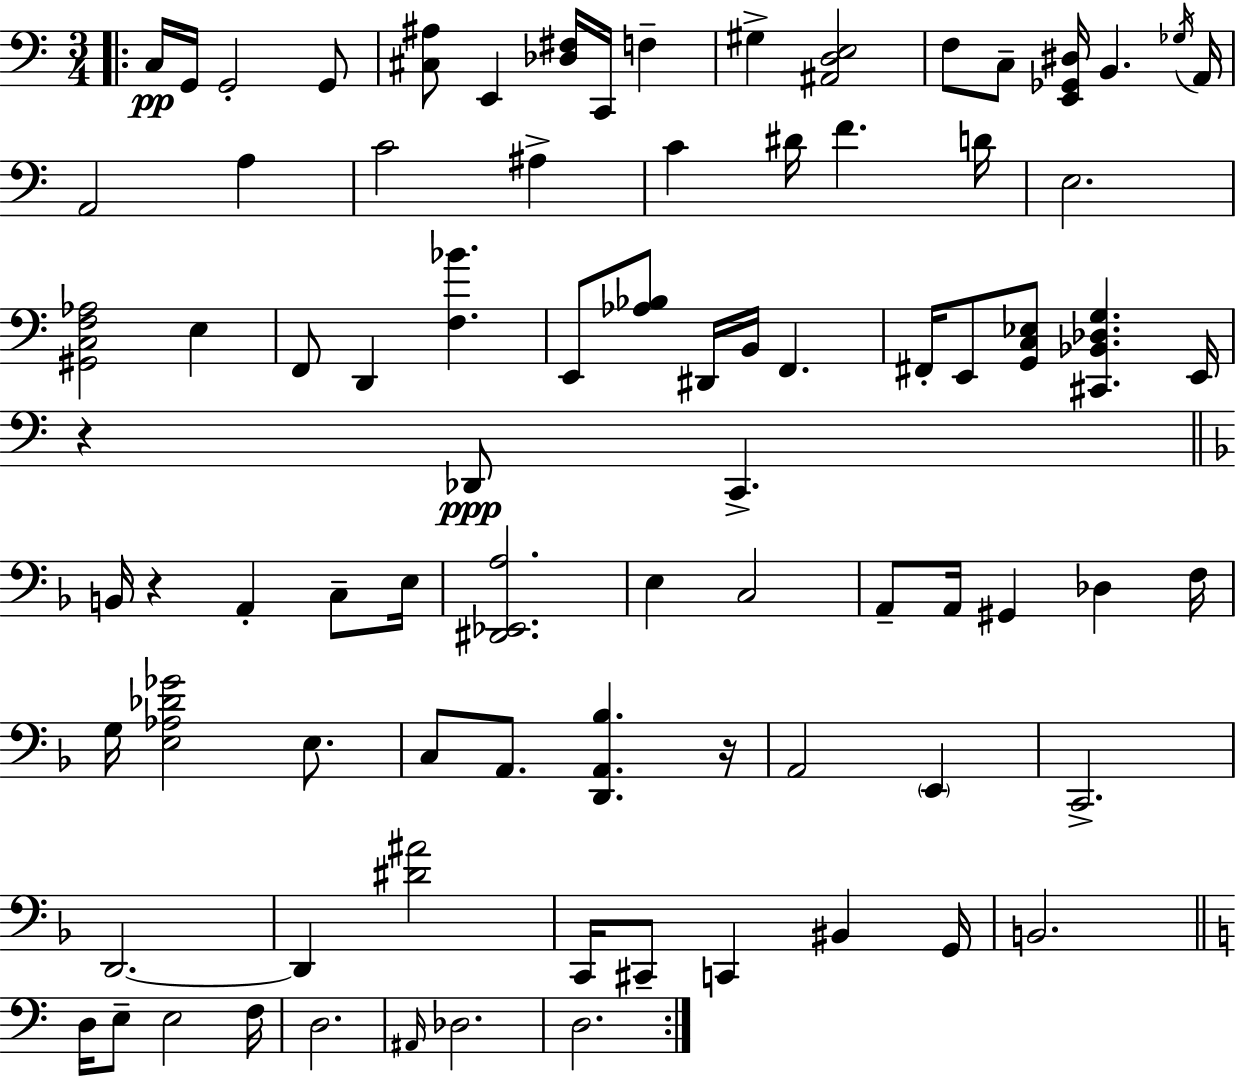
{
  \clef bass
  \numericTimeSignature
  \time 3/4
  \key c \major
  \repeat volta 2 { \bar ".|:" c16\pp g,16 g,2-. g,8 | <cis ais>8 e,4 <des fis>16 c,16 f4-- | gis4-> <ais, d e>2 | f8 c8-- <e, ges, dis>16 b,4. \acciaccatura { ges16 } a,16 | \break a,2 a4 | c'2 ais4-> | c'4 dis'16 f'4. d'16 | e2. | \break <gis, c f aes>2 e4 | f,8 d,4 <f bes'>4. | e,8 <aes bes>8 dis,16 b,16 f,4. | fis,16-. e,8 <g, c ees>8 <cis, bes, des g>4. e,16 | \break r4 des,8\ppp c,4.-> | \bar "||" \break \key f \major b,16 r4 a,4-. c8-- e16 | <dis, ees, a>2. | e4 c2 | a,8-- a,16 gis,4 des4 f16 | \break g16 <e aes des' ges'>2 e8. | c8 a,8. <d, a, bes>4. r16 | a,2 \parenthesize e,4 | c,2.-> | \break d,2.~ | d,4 <dis' ais'>2 | c,16 cis,8-- c,4 bis,4 g,16 | b,2. | \break \bar "||" \break \key a \minor d16 e8-- e2 f16 | d2. | \grace { ais,16 } des2. | d2. | \break }
}